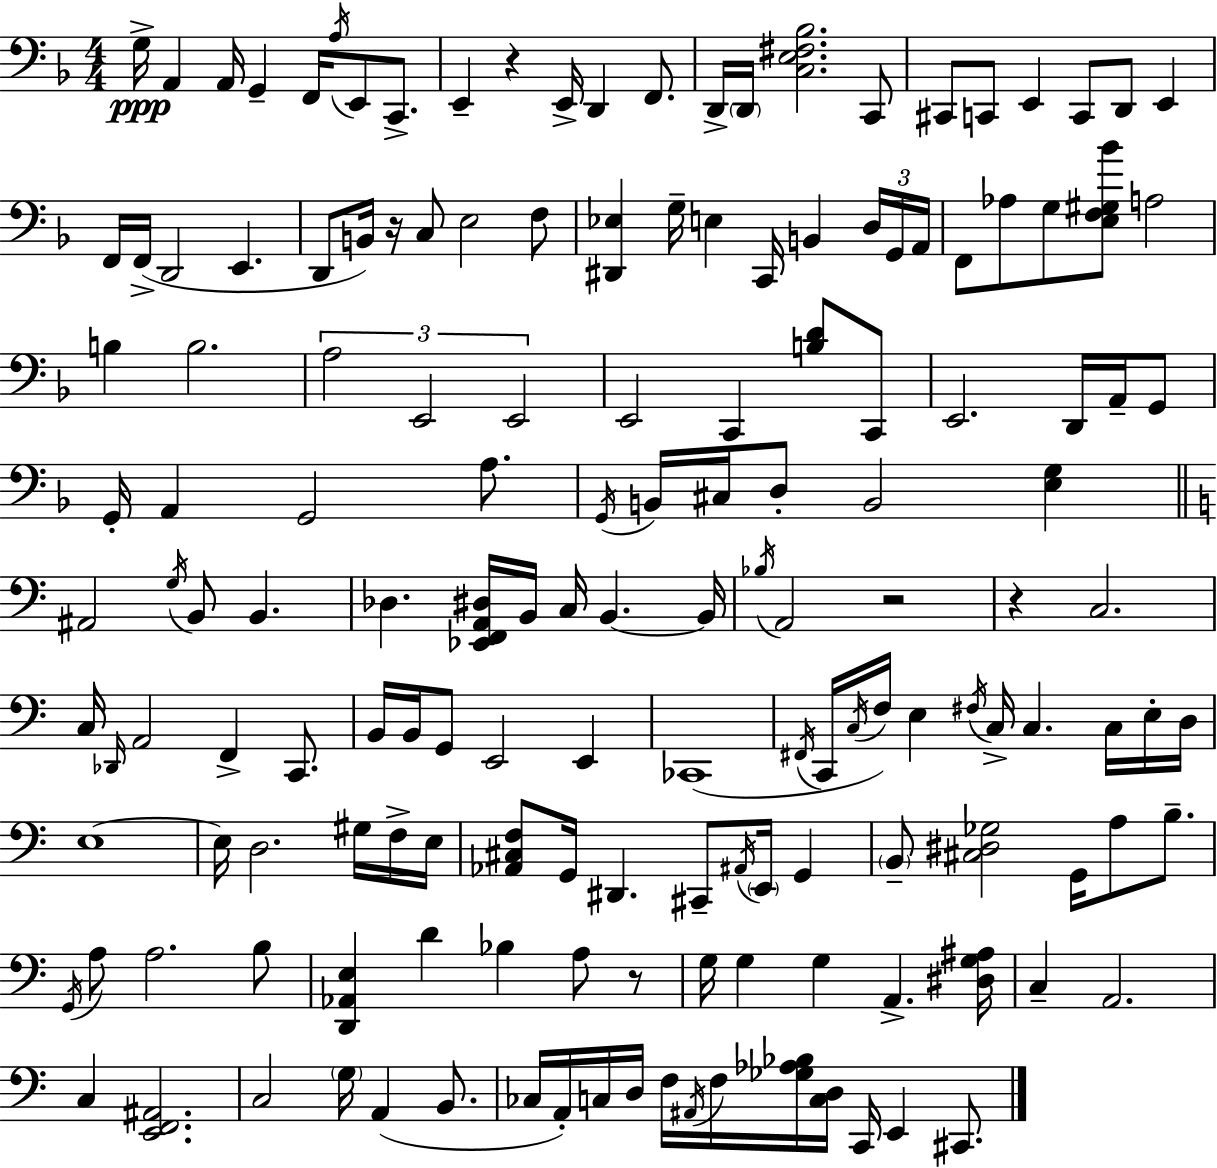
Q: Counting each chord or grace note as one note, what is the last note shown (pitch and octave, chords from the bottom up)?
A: C#2